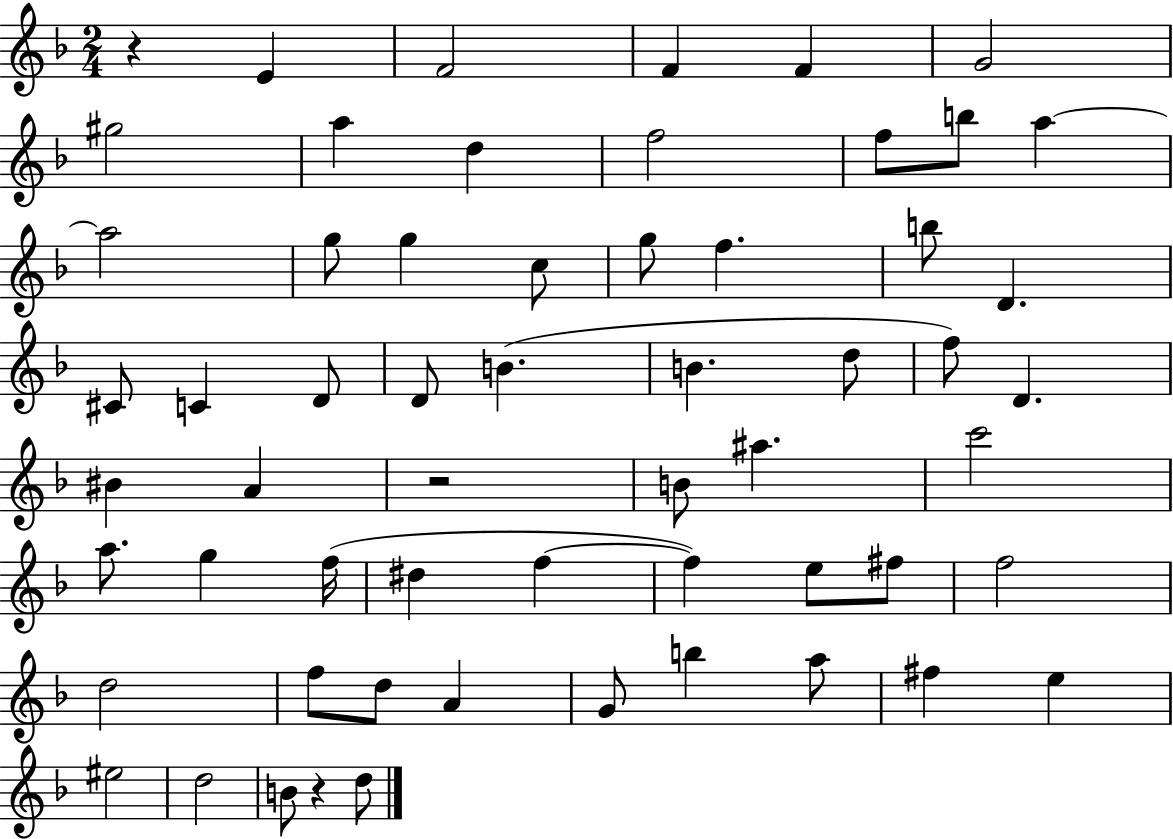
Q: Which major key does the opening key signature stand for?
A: F major